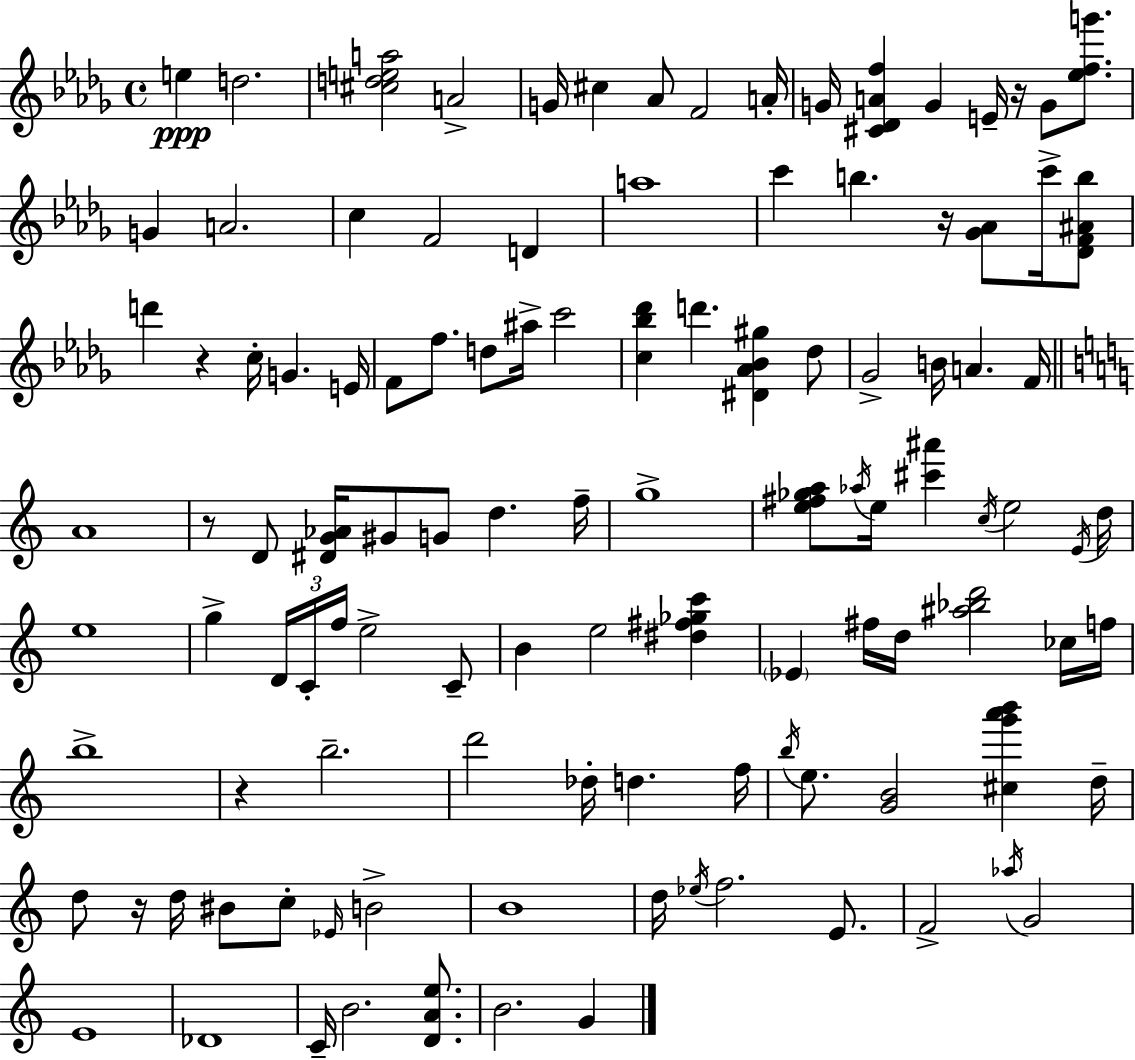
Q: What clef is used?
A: treble